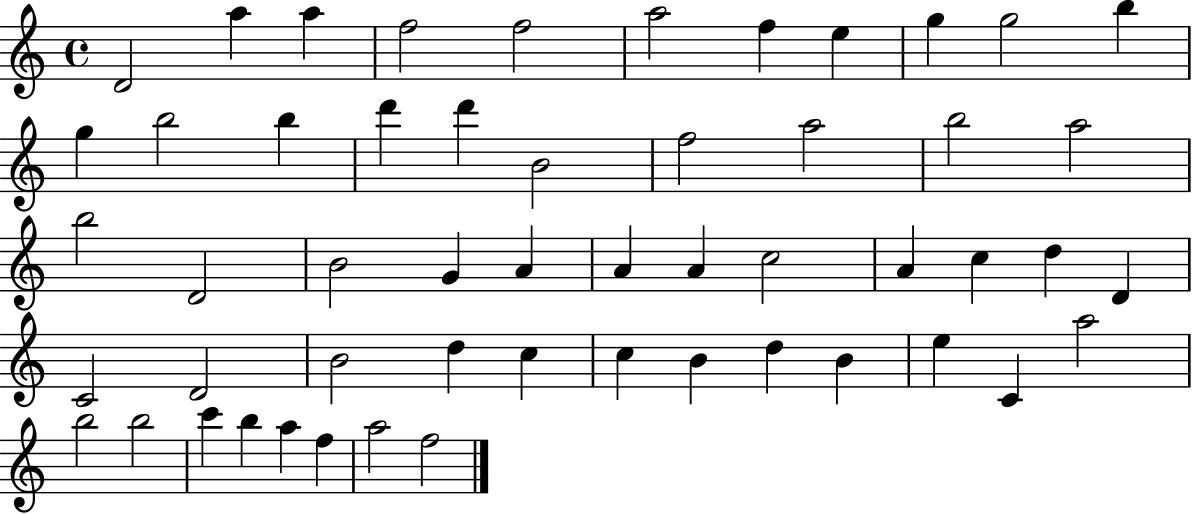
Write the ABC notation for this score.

X:1
T:
M:C
L:1/8
K:C
D4 a2 a2 | f4 f4 | a4 f2 e2 | g2 g4 b2 |
g2 b4 b2 | d'2 d'2 B4 | f4 a4 | b4 a4 |
b4 D4 | B4 G2 A2 | A2 A2 c4 | A2 c2 d2 D2 |
C4 D4 | B4 d2 c2 | c2 B2 d2 B2 | e2 C2 a4 |
b4 b4 | c'2 b2 a2 f2 | a4 f4 |]